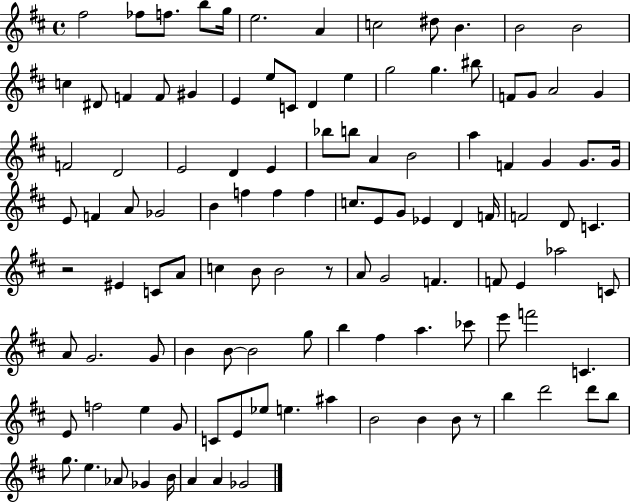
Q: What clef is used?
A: treble